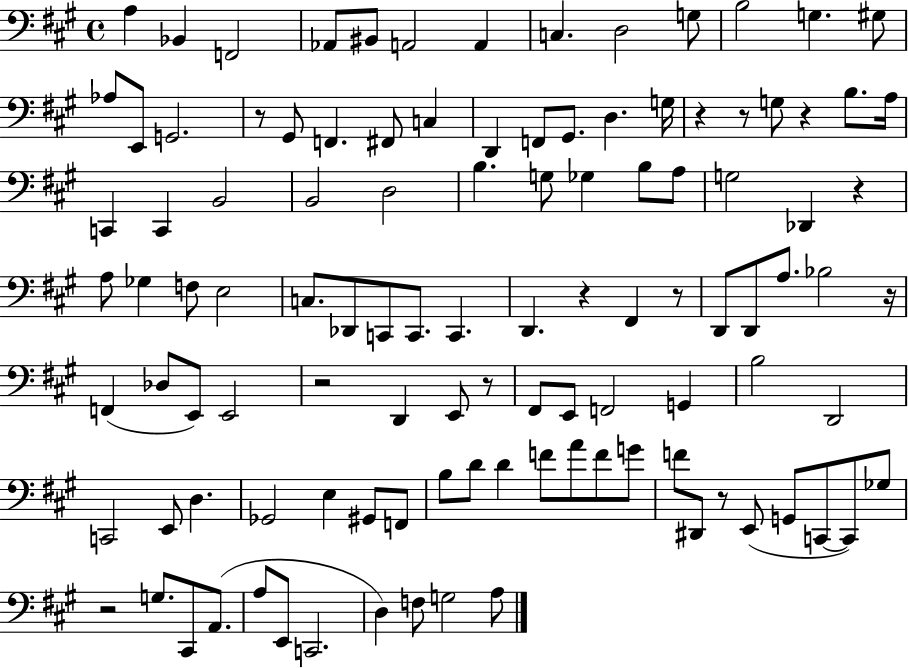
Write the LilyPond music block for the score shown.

{
  \clef bass
  \time 4/4
  \defaultTimeSignature
  \key a \major
  a4 bes,4 f,2 | aes,8 bis,8 a,2 a,4 | c4. d2 g8 | b2 g4. gis8 | \break aes8 e,8 g,2. | r8 gis,8 f,4. fis,8 c4 | d,4 f,8 gis,8. d4. g16 | r4 r8 g8 r4 b8. a16 | \break c,4 c,4 b,2 | b,2 d2 | b4. g8 ges4 b8 a8 | g2 des,4 r4 | \break a8 ges4 f8 e2 | c8. des,8 c,8 c,8. c,4. | d,4. r4 fis,4 r8 | d,8 d,8 a8. bes2 r16 | \break f,4( des8 e,8) e,2 | r2 d,4 e,8 r8 | fis,8 e,8 f,2 g,4 | b2 d,2 | \break c,2 e,8 d4. | ges,2 e4 gis,8 f,8 | b8 d'8 d'4 f'8 a'8 f'8 g'8 | f'8 dis,8 r8 e,8( g,8 c,8~ c,8) ges8 | \break r2 g8. cis,8 a,8.( | a8 e,8 c,2. | d4) f8 g2 a8 | \bar "|."
}